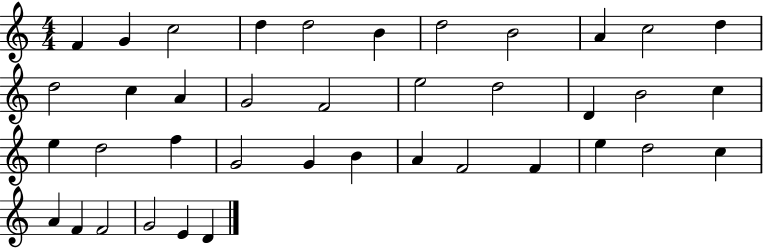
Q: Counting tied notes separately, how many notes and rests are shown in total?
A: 39